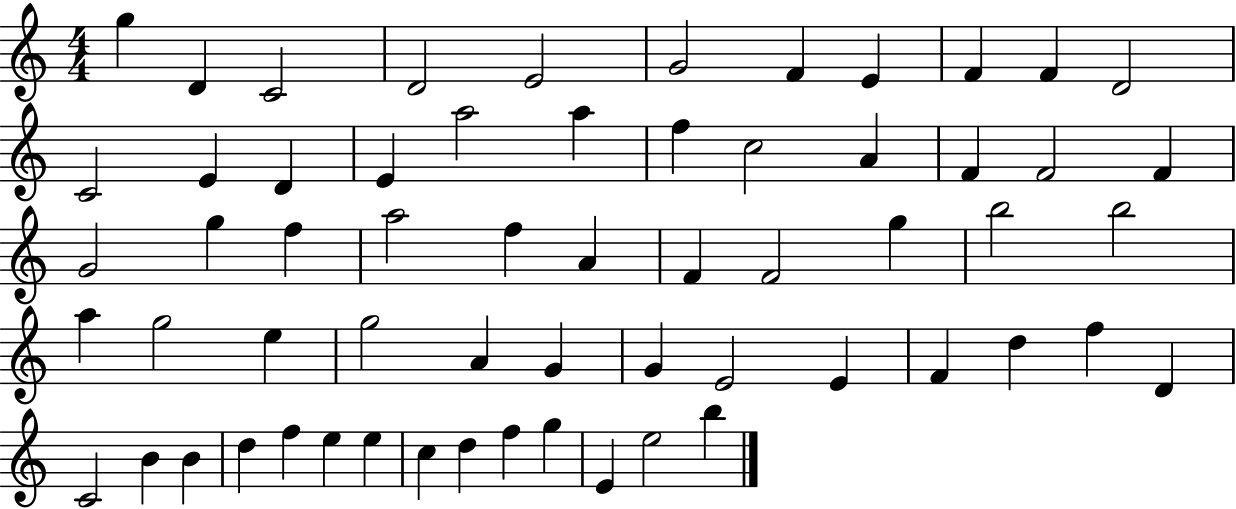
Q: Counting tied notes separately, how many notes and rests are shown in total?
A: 61